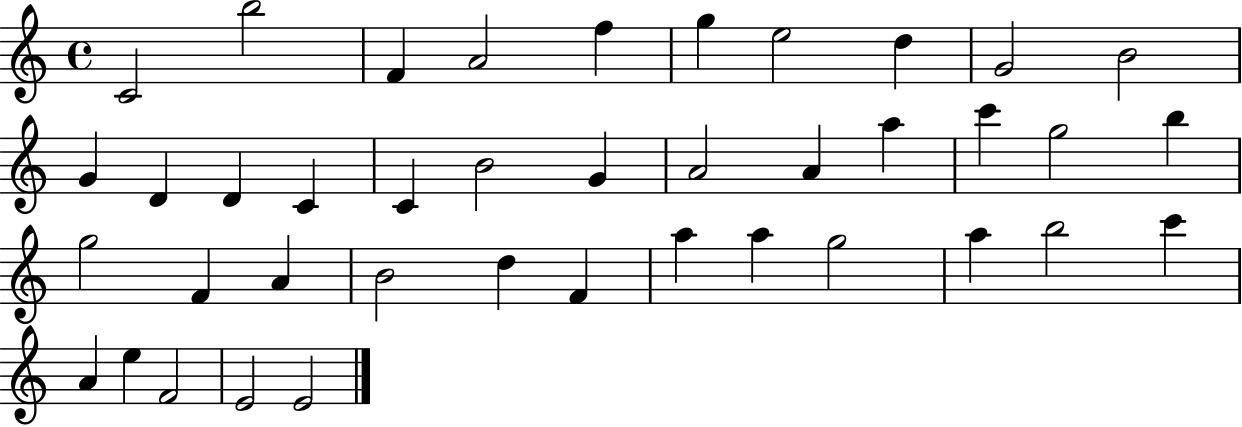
C4/h B5/h F4/q A4/h F5/q G5/q E5/h D5/q G4/h B4/h G4/q D4/q D4/q C4/q C4/q B4/h G4/q A4/h A4/q A5/q C6/q G5/h B5/q G5/h F4/q A4/q B4/h D5/q F4/q A5/q A5/q G5/h A5/q B5/h C6/q A4/q E5/q F4/h E4/h E4/h